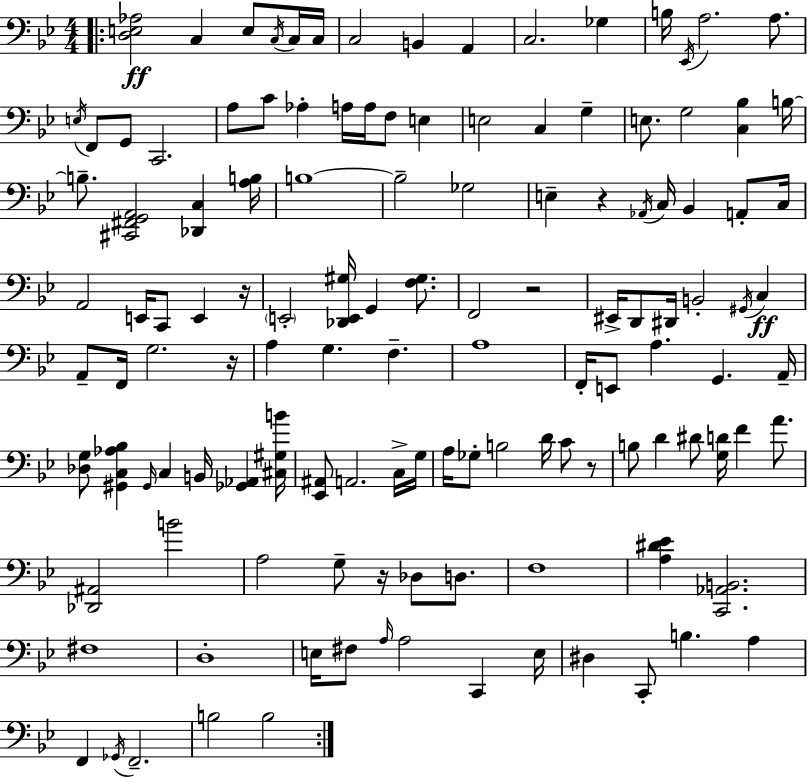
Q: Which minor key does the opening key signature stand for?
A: G minor